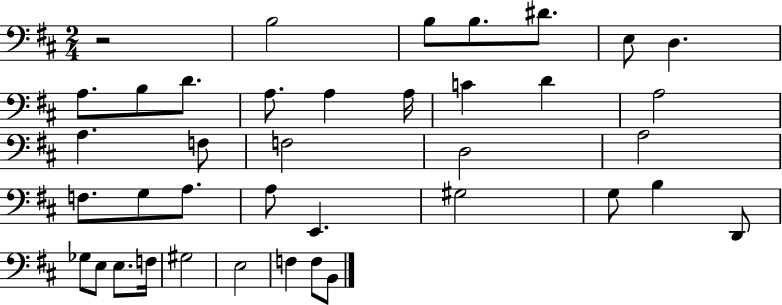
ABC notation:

X:1
T:
M:2/4
L:1/8
K:D clef=bass
z4 | B,4 | B, B,3/2 ^D3/2 | E, D,3 |
A,3/2 B, D3/2 | A,3/2 A,2 A,/2 | =C2 D2 | A,4 |
A,3 =F, | =F,4 | D,4 | A,4 |
=F,3/2 G, A,3/2 | A, E,,3 | ^G,4 | G, B,2 D,, |
_G, E, E,3/2 =F,/2 | ^G,4 | E,4 | =F,2 =F, B,, |]